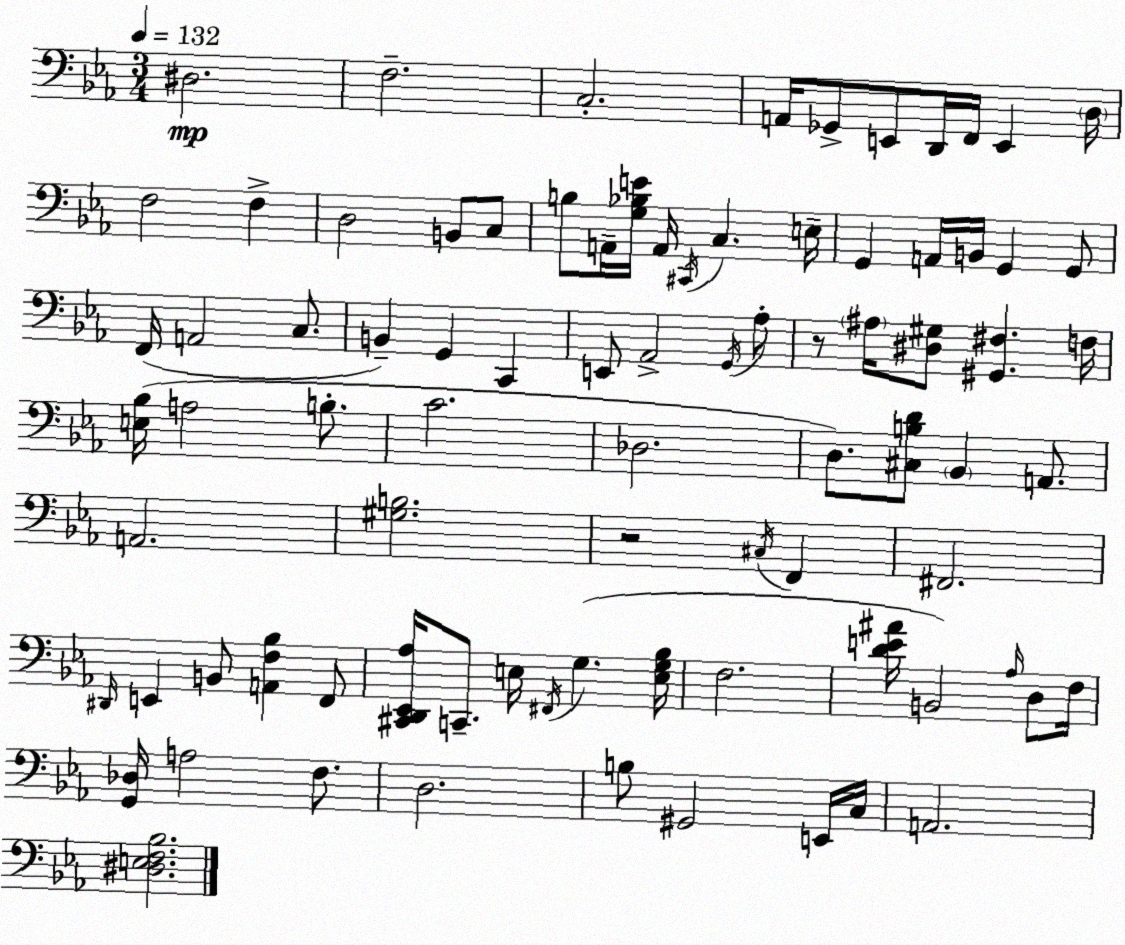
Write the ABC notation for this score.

X:1
T:
M:3/4
L:1/8
Q:1/4=132
K:Cm clef=bass
!mp!^D,6 | !tenuto!F,6 | .C,6 | =A,,/2 !accent!_G,, =E,, D,,/2 F,,/2 =E,,2 D,/2 |
F,4 !accent!F,2 | D,4 =B,, C, | =B, !tenuto!=A,,/2 [G,_B,=E]/2 =A,,/2 {/^C,,/2} =C,3 !tenuto!=E,/2 | G,,2 =A,,/2 =B,,/2 G,,2 G,, |
(F,,/2 =A,,4 C,3/2 | !tenuto!=B,,2) G,,2 C,,2 | =E,, !accent!A,,4 {/G,,/2} .A, | z ^A,/2 [^D,^G,] [^G,,^F,]3 =F,/2 |
([=E,B,]/2 =A,4 .=B,3/2 | C6 | _D,6 | D,3/2) [^C,=B,D] _B,,2 =A,,3/2 |
=A,,6 | [^G,=B,]6 | z4 {/^C,/2} F,,2 | ^F,,6 |
{^D,,/2} =E,,2 =B,, [=A,,F,_B,]2 F,, | [^C,,D,,E,,A,]/2 !tenuto!=C,,3/2 =E,/2 {/^F,,/2} (G,3 [=E,G,B,]/2 | F,6 | [D=E^A]/2 =B,,4) {_A,/2} D, F,/2 |
[G,,_D,]/2 =A,4 F,3/2 | D,6 | =B, ^G,,4 =E,,/2 C,/2 | =A,,6 |
[^D,=E,F,B,]6 |]